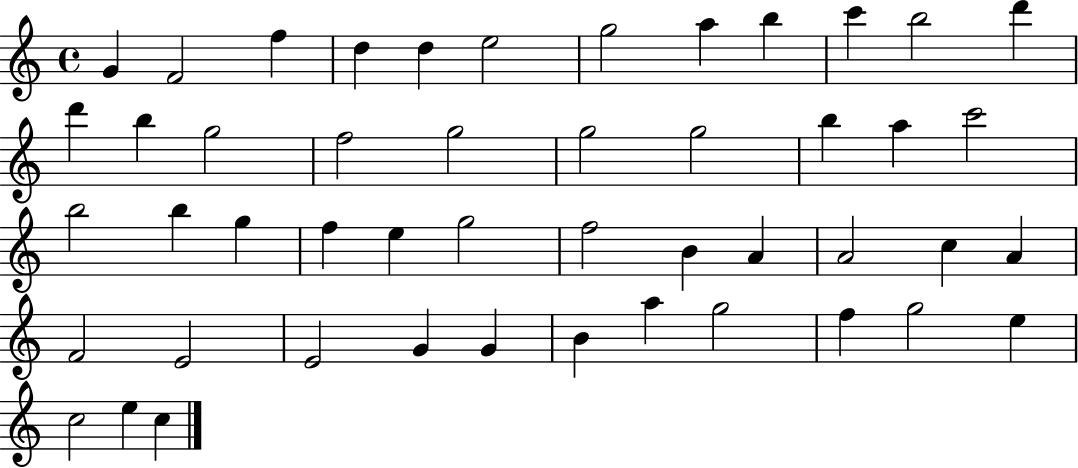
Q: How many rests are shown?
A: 0